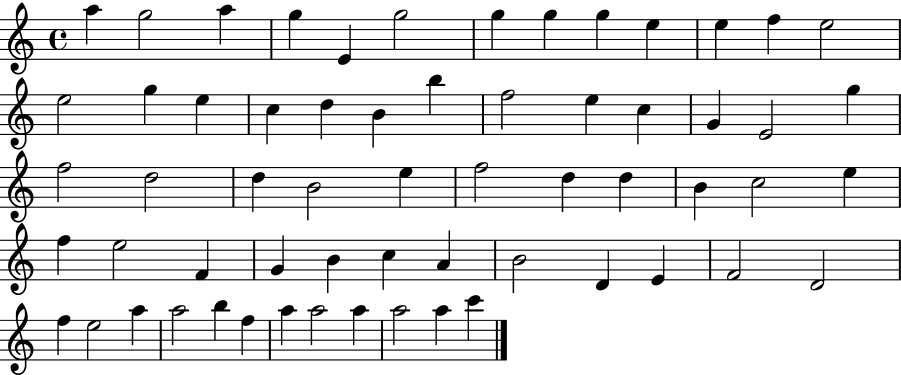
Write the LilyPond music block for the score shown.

{
  \clef treble
  \time 4/4
  \defaultTimeSignature
  \key c \major
  a''4 g''2 a''4 | g''4 e'4 g''2 | g''4 g''4 g''4 e''4 | e''4 f''4 e''2 | \break e''2 g''4 e''4 | c''4 d''4 b'4 b''4 | f''2 e''4 c''4 | g'4 e'2 g''4 | \break f''2 d''2 | d''4 b'2 e''4 | f''2 d''4 d''4 | b'4 c''2 e''4 | \break f''4 e''2 f'4 | g'4 b'4 c''4 a'4 | b'2 d'4 e'4 | f'2 d'2 | \break f''4 e''2 a''4 | a''2 b''4 f''4 | a''4 a''2 a''4 | a''2 a''4 c'''4 | \break \bar "|."
}